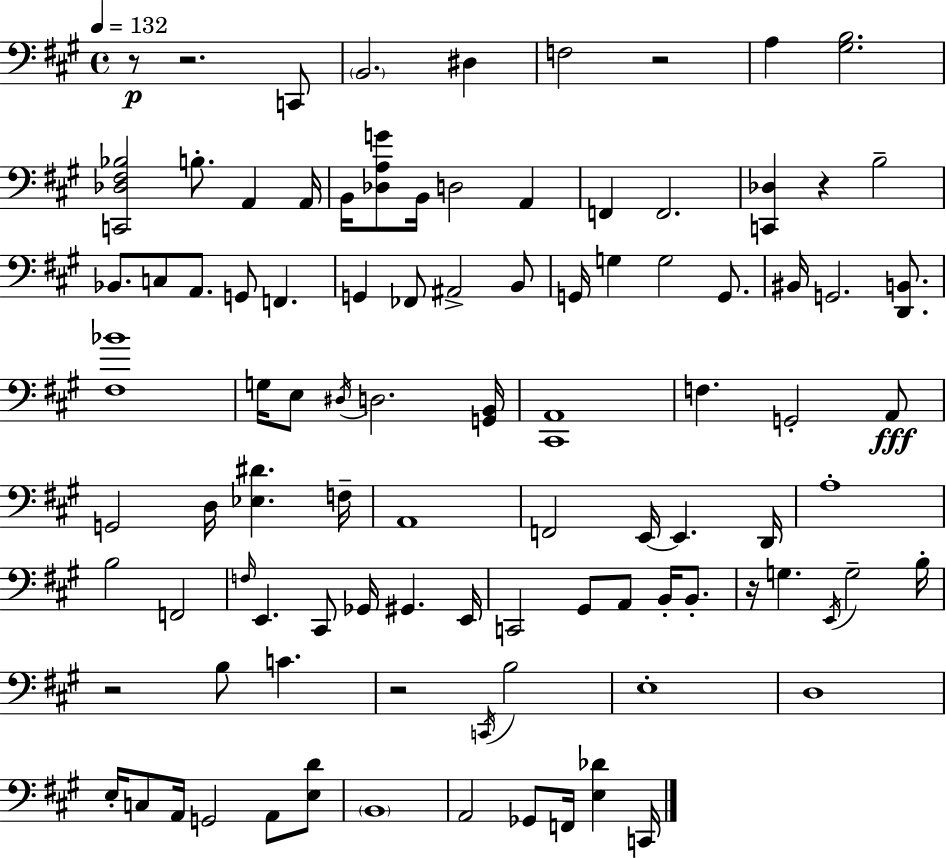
R/e R/h. C2/e B2/h. D#3/q F3/h R/h A3/q [G#3,B3]/h. [C2,Db3,F#3,Bb3]/h B3/e. A2/q A2/s B2/s [Db3,A3,G4]/e B2/s D3/h A2/q F2/q F2/h. [C2,Db3]/q R/q B3/h Bb2/e. C3/e A2/e. G2/e F2/q. G2/q Fb2/e A#2/h B2/e G2/s G3/q G3/h G2/e. B#2/s G2/h. [D2,B2]/e. [F#3,Bb4]/w G3/s E3/e {D#3/s} D3/h. [G2,B2]/s [C#2,A2]/w F3/q. G2/h A2/e G2/h D3/s [Eb3,D#4]/q. F3/s A2/w F2/h E2/s E2/q. D2/s A3/w B3/h F2/h {F3/s} E2/q. C#2/e Gb2/s G#2/q. E2/s C2/h G#2/e A2/e B2/s B2/e. R/s G3/q. {E2/s} G3/h B3/s R/h B3/e C4/q. R/h {C2/s} B3/h E3/w D3/w E3/s C3/e A2/s G2/h A2/e [E3,D4]/e B2/w A2/h Gb2/e F2/s [E3,Db4]/q C2/s